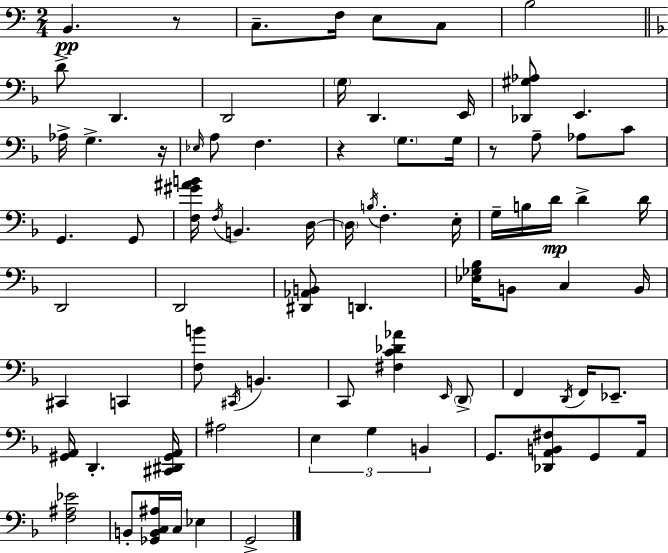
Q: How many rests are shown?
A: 4